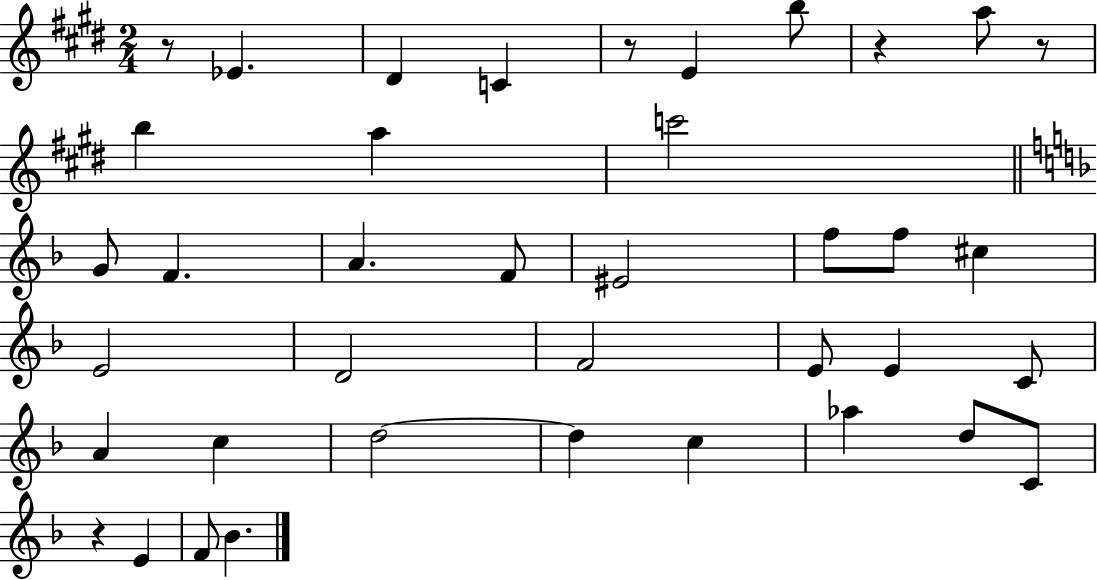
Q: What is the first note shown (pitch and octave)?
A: Eb4